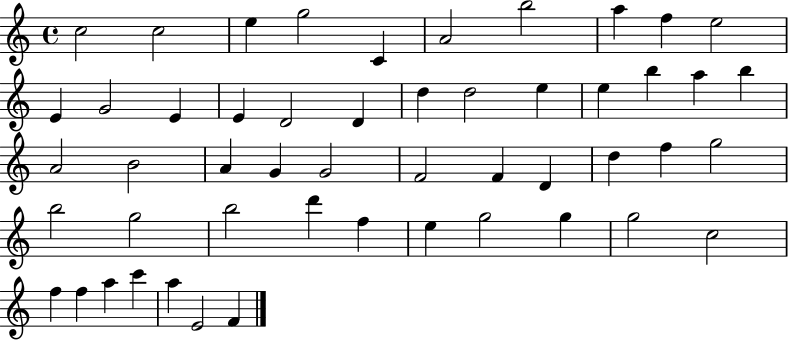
{
  \clef treble
  \time 4/4
  \defaultTimeSignature
  \key c \major
  c''2 c''2 | e''4 g''2 c'4 | a'2 b''2 | a''4 f''4 e''2 | \break e'4 g'2 e'4 | e'4 d'2 d'4 | d''4 d''2 e''4 | e''4 b''4 a''4 b''4 | \break a'2 b'2 | a'4 g'4 g'2 | f'2 f'4 d'4 | d''4 f''4 g''2 | \break b''2 g''2 | b''2 d'''4 f''4 | e''4 g''2 g''4 | g''2 c''2 | \break f''4 f''4 a''4 c'''4 | a''4 e'2 f'4 | \bar "|."
}